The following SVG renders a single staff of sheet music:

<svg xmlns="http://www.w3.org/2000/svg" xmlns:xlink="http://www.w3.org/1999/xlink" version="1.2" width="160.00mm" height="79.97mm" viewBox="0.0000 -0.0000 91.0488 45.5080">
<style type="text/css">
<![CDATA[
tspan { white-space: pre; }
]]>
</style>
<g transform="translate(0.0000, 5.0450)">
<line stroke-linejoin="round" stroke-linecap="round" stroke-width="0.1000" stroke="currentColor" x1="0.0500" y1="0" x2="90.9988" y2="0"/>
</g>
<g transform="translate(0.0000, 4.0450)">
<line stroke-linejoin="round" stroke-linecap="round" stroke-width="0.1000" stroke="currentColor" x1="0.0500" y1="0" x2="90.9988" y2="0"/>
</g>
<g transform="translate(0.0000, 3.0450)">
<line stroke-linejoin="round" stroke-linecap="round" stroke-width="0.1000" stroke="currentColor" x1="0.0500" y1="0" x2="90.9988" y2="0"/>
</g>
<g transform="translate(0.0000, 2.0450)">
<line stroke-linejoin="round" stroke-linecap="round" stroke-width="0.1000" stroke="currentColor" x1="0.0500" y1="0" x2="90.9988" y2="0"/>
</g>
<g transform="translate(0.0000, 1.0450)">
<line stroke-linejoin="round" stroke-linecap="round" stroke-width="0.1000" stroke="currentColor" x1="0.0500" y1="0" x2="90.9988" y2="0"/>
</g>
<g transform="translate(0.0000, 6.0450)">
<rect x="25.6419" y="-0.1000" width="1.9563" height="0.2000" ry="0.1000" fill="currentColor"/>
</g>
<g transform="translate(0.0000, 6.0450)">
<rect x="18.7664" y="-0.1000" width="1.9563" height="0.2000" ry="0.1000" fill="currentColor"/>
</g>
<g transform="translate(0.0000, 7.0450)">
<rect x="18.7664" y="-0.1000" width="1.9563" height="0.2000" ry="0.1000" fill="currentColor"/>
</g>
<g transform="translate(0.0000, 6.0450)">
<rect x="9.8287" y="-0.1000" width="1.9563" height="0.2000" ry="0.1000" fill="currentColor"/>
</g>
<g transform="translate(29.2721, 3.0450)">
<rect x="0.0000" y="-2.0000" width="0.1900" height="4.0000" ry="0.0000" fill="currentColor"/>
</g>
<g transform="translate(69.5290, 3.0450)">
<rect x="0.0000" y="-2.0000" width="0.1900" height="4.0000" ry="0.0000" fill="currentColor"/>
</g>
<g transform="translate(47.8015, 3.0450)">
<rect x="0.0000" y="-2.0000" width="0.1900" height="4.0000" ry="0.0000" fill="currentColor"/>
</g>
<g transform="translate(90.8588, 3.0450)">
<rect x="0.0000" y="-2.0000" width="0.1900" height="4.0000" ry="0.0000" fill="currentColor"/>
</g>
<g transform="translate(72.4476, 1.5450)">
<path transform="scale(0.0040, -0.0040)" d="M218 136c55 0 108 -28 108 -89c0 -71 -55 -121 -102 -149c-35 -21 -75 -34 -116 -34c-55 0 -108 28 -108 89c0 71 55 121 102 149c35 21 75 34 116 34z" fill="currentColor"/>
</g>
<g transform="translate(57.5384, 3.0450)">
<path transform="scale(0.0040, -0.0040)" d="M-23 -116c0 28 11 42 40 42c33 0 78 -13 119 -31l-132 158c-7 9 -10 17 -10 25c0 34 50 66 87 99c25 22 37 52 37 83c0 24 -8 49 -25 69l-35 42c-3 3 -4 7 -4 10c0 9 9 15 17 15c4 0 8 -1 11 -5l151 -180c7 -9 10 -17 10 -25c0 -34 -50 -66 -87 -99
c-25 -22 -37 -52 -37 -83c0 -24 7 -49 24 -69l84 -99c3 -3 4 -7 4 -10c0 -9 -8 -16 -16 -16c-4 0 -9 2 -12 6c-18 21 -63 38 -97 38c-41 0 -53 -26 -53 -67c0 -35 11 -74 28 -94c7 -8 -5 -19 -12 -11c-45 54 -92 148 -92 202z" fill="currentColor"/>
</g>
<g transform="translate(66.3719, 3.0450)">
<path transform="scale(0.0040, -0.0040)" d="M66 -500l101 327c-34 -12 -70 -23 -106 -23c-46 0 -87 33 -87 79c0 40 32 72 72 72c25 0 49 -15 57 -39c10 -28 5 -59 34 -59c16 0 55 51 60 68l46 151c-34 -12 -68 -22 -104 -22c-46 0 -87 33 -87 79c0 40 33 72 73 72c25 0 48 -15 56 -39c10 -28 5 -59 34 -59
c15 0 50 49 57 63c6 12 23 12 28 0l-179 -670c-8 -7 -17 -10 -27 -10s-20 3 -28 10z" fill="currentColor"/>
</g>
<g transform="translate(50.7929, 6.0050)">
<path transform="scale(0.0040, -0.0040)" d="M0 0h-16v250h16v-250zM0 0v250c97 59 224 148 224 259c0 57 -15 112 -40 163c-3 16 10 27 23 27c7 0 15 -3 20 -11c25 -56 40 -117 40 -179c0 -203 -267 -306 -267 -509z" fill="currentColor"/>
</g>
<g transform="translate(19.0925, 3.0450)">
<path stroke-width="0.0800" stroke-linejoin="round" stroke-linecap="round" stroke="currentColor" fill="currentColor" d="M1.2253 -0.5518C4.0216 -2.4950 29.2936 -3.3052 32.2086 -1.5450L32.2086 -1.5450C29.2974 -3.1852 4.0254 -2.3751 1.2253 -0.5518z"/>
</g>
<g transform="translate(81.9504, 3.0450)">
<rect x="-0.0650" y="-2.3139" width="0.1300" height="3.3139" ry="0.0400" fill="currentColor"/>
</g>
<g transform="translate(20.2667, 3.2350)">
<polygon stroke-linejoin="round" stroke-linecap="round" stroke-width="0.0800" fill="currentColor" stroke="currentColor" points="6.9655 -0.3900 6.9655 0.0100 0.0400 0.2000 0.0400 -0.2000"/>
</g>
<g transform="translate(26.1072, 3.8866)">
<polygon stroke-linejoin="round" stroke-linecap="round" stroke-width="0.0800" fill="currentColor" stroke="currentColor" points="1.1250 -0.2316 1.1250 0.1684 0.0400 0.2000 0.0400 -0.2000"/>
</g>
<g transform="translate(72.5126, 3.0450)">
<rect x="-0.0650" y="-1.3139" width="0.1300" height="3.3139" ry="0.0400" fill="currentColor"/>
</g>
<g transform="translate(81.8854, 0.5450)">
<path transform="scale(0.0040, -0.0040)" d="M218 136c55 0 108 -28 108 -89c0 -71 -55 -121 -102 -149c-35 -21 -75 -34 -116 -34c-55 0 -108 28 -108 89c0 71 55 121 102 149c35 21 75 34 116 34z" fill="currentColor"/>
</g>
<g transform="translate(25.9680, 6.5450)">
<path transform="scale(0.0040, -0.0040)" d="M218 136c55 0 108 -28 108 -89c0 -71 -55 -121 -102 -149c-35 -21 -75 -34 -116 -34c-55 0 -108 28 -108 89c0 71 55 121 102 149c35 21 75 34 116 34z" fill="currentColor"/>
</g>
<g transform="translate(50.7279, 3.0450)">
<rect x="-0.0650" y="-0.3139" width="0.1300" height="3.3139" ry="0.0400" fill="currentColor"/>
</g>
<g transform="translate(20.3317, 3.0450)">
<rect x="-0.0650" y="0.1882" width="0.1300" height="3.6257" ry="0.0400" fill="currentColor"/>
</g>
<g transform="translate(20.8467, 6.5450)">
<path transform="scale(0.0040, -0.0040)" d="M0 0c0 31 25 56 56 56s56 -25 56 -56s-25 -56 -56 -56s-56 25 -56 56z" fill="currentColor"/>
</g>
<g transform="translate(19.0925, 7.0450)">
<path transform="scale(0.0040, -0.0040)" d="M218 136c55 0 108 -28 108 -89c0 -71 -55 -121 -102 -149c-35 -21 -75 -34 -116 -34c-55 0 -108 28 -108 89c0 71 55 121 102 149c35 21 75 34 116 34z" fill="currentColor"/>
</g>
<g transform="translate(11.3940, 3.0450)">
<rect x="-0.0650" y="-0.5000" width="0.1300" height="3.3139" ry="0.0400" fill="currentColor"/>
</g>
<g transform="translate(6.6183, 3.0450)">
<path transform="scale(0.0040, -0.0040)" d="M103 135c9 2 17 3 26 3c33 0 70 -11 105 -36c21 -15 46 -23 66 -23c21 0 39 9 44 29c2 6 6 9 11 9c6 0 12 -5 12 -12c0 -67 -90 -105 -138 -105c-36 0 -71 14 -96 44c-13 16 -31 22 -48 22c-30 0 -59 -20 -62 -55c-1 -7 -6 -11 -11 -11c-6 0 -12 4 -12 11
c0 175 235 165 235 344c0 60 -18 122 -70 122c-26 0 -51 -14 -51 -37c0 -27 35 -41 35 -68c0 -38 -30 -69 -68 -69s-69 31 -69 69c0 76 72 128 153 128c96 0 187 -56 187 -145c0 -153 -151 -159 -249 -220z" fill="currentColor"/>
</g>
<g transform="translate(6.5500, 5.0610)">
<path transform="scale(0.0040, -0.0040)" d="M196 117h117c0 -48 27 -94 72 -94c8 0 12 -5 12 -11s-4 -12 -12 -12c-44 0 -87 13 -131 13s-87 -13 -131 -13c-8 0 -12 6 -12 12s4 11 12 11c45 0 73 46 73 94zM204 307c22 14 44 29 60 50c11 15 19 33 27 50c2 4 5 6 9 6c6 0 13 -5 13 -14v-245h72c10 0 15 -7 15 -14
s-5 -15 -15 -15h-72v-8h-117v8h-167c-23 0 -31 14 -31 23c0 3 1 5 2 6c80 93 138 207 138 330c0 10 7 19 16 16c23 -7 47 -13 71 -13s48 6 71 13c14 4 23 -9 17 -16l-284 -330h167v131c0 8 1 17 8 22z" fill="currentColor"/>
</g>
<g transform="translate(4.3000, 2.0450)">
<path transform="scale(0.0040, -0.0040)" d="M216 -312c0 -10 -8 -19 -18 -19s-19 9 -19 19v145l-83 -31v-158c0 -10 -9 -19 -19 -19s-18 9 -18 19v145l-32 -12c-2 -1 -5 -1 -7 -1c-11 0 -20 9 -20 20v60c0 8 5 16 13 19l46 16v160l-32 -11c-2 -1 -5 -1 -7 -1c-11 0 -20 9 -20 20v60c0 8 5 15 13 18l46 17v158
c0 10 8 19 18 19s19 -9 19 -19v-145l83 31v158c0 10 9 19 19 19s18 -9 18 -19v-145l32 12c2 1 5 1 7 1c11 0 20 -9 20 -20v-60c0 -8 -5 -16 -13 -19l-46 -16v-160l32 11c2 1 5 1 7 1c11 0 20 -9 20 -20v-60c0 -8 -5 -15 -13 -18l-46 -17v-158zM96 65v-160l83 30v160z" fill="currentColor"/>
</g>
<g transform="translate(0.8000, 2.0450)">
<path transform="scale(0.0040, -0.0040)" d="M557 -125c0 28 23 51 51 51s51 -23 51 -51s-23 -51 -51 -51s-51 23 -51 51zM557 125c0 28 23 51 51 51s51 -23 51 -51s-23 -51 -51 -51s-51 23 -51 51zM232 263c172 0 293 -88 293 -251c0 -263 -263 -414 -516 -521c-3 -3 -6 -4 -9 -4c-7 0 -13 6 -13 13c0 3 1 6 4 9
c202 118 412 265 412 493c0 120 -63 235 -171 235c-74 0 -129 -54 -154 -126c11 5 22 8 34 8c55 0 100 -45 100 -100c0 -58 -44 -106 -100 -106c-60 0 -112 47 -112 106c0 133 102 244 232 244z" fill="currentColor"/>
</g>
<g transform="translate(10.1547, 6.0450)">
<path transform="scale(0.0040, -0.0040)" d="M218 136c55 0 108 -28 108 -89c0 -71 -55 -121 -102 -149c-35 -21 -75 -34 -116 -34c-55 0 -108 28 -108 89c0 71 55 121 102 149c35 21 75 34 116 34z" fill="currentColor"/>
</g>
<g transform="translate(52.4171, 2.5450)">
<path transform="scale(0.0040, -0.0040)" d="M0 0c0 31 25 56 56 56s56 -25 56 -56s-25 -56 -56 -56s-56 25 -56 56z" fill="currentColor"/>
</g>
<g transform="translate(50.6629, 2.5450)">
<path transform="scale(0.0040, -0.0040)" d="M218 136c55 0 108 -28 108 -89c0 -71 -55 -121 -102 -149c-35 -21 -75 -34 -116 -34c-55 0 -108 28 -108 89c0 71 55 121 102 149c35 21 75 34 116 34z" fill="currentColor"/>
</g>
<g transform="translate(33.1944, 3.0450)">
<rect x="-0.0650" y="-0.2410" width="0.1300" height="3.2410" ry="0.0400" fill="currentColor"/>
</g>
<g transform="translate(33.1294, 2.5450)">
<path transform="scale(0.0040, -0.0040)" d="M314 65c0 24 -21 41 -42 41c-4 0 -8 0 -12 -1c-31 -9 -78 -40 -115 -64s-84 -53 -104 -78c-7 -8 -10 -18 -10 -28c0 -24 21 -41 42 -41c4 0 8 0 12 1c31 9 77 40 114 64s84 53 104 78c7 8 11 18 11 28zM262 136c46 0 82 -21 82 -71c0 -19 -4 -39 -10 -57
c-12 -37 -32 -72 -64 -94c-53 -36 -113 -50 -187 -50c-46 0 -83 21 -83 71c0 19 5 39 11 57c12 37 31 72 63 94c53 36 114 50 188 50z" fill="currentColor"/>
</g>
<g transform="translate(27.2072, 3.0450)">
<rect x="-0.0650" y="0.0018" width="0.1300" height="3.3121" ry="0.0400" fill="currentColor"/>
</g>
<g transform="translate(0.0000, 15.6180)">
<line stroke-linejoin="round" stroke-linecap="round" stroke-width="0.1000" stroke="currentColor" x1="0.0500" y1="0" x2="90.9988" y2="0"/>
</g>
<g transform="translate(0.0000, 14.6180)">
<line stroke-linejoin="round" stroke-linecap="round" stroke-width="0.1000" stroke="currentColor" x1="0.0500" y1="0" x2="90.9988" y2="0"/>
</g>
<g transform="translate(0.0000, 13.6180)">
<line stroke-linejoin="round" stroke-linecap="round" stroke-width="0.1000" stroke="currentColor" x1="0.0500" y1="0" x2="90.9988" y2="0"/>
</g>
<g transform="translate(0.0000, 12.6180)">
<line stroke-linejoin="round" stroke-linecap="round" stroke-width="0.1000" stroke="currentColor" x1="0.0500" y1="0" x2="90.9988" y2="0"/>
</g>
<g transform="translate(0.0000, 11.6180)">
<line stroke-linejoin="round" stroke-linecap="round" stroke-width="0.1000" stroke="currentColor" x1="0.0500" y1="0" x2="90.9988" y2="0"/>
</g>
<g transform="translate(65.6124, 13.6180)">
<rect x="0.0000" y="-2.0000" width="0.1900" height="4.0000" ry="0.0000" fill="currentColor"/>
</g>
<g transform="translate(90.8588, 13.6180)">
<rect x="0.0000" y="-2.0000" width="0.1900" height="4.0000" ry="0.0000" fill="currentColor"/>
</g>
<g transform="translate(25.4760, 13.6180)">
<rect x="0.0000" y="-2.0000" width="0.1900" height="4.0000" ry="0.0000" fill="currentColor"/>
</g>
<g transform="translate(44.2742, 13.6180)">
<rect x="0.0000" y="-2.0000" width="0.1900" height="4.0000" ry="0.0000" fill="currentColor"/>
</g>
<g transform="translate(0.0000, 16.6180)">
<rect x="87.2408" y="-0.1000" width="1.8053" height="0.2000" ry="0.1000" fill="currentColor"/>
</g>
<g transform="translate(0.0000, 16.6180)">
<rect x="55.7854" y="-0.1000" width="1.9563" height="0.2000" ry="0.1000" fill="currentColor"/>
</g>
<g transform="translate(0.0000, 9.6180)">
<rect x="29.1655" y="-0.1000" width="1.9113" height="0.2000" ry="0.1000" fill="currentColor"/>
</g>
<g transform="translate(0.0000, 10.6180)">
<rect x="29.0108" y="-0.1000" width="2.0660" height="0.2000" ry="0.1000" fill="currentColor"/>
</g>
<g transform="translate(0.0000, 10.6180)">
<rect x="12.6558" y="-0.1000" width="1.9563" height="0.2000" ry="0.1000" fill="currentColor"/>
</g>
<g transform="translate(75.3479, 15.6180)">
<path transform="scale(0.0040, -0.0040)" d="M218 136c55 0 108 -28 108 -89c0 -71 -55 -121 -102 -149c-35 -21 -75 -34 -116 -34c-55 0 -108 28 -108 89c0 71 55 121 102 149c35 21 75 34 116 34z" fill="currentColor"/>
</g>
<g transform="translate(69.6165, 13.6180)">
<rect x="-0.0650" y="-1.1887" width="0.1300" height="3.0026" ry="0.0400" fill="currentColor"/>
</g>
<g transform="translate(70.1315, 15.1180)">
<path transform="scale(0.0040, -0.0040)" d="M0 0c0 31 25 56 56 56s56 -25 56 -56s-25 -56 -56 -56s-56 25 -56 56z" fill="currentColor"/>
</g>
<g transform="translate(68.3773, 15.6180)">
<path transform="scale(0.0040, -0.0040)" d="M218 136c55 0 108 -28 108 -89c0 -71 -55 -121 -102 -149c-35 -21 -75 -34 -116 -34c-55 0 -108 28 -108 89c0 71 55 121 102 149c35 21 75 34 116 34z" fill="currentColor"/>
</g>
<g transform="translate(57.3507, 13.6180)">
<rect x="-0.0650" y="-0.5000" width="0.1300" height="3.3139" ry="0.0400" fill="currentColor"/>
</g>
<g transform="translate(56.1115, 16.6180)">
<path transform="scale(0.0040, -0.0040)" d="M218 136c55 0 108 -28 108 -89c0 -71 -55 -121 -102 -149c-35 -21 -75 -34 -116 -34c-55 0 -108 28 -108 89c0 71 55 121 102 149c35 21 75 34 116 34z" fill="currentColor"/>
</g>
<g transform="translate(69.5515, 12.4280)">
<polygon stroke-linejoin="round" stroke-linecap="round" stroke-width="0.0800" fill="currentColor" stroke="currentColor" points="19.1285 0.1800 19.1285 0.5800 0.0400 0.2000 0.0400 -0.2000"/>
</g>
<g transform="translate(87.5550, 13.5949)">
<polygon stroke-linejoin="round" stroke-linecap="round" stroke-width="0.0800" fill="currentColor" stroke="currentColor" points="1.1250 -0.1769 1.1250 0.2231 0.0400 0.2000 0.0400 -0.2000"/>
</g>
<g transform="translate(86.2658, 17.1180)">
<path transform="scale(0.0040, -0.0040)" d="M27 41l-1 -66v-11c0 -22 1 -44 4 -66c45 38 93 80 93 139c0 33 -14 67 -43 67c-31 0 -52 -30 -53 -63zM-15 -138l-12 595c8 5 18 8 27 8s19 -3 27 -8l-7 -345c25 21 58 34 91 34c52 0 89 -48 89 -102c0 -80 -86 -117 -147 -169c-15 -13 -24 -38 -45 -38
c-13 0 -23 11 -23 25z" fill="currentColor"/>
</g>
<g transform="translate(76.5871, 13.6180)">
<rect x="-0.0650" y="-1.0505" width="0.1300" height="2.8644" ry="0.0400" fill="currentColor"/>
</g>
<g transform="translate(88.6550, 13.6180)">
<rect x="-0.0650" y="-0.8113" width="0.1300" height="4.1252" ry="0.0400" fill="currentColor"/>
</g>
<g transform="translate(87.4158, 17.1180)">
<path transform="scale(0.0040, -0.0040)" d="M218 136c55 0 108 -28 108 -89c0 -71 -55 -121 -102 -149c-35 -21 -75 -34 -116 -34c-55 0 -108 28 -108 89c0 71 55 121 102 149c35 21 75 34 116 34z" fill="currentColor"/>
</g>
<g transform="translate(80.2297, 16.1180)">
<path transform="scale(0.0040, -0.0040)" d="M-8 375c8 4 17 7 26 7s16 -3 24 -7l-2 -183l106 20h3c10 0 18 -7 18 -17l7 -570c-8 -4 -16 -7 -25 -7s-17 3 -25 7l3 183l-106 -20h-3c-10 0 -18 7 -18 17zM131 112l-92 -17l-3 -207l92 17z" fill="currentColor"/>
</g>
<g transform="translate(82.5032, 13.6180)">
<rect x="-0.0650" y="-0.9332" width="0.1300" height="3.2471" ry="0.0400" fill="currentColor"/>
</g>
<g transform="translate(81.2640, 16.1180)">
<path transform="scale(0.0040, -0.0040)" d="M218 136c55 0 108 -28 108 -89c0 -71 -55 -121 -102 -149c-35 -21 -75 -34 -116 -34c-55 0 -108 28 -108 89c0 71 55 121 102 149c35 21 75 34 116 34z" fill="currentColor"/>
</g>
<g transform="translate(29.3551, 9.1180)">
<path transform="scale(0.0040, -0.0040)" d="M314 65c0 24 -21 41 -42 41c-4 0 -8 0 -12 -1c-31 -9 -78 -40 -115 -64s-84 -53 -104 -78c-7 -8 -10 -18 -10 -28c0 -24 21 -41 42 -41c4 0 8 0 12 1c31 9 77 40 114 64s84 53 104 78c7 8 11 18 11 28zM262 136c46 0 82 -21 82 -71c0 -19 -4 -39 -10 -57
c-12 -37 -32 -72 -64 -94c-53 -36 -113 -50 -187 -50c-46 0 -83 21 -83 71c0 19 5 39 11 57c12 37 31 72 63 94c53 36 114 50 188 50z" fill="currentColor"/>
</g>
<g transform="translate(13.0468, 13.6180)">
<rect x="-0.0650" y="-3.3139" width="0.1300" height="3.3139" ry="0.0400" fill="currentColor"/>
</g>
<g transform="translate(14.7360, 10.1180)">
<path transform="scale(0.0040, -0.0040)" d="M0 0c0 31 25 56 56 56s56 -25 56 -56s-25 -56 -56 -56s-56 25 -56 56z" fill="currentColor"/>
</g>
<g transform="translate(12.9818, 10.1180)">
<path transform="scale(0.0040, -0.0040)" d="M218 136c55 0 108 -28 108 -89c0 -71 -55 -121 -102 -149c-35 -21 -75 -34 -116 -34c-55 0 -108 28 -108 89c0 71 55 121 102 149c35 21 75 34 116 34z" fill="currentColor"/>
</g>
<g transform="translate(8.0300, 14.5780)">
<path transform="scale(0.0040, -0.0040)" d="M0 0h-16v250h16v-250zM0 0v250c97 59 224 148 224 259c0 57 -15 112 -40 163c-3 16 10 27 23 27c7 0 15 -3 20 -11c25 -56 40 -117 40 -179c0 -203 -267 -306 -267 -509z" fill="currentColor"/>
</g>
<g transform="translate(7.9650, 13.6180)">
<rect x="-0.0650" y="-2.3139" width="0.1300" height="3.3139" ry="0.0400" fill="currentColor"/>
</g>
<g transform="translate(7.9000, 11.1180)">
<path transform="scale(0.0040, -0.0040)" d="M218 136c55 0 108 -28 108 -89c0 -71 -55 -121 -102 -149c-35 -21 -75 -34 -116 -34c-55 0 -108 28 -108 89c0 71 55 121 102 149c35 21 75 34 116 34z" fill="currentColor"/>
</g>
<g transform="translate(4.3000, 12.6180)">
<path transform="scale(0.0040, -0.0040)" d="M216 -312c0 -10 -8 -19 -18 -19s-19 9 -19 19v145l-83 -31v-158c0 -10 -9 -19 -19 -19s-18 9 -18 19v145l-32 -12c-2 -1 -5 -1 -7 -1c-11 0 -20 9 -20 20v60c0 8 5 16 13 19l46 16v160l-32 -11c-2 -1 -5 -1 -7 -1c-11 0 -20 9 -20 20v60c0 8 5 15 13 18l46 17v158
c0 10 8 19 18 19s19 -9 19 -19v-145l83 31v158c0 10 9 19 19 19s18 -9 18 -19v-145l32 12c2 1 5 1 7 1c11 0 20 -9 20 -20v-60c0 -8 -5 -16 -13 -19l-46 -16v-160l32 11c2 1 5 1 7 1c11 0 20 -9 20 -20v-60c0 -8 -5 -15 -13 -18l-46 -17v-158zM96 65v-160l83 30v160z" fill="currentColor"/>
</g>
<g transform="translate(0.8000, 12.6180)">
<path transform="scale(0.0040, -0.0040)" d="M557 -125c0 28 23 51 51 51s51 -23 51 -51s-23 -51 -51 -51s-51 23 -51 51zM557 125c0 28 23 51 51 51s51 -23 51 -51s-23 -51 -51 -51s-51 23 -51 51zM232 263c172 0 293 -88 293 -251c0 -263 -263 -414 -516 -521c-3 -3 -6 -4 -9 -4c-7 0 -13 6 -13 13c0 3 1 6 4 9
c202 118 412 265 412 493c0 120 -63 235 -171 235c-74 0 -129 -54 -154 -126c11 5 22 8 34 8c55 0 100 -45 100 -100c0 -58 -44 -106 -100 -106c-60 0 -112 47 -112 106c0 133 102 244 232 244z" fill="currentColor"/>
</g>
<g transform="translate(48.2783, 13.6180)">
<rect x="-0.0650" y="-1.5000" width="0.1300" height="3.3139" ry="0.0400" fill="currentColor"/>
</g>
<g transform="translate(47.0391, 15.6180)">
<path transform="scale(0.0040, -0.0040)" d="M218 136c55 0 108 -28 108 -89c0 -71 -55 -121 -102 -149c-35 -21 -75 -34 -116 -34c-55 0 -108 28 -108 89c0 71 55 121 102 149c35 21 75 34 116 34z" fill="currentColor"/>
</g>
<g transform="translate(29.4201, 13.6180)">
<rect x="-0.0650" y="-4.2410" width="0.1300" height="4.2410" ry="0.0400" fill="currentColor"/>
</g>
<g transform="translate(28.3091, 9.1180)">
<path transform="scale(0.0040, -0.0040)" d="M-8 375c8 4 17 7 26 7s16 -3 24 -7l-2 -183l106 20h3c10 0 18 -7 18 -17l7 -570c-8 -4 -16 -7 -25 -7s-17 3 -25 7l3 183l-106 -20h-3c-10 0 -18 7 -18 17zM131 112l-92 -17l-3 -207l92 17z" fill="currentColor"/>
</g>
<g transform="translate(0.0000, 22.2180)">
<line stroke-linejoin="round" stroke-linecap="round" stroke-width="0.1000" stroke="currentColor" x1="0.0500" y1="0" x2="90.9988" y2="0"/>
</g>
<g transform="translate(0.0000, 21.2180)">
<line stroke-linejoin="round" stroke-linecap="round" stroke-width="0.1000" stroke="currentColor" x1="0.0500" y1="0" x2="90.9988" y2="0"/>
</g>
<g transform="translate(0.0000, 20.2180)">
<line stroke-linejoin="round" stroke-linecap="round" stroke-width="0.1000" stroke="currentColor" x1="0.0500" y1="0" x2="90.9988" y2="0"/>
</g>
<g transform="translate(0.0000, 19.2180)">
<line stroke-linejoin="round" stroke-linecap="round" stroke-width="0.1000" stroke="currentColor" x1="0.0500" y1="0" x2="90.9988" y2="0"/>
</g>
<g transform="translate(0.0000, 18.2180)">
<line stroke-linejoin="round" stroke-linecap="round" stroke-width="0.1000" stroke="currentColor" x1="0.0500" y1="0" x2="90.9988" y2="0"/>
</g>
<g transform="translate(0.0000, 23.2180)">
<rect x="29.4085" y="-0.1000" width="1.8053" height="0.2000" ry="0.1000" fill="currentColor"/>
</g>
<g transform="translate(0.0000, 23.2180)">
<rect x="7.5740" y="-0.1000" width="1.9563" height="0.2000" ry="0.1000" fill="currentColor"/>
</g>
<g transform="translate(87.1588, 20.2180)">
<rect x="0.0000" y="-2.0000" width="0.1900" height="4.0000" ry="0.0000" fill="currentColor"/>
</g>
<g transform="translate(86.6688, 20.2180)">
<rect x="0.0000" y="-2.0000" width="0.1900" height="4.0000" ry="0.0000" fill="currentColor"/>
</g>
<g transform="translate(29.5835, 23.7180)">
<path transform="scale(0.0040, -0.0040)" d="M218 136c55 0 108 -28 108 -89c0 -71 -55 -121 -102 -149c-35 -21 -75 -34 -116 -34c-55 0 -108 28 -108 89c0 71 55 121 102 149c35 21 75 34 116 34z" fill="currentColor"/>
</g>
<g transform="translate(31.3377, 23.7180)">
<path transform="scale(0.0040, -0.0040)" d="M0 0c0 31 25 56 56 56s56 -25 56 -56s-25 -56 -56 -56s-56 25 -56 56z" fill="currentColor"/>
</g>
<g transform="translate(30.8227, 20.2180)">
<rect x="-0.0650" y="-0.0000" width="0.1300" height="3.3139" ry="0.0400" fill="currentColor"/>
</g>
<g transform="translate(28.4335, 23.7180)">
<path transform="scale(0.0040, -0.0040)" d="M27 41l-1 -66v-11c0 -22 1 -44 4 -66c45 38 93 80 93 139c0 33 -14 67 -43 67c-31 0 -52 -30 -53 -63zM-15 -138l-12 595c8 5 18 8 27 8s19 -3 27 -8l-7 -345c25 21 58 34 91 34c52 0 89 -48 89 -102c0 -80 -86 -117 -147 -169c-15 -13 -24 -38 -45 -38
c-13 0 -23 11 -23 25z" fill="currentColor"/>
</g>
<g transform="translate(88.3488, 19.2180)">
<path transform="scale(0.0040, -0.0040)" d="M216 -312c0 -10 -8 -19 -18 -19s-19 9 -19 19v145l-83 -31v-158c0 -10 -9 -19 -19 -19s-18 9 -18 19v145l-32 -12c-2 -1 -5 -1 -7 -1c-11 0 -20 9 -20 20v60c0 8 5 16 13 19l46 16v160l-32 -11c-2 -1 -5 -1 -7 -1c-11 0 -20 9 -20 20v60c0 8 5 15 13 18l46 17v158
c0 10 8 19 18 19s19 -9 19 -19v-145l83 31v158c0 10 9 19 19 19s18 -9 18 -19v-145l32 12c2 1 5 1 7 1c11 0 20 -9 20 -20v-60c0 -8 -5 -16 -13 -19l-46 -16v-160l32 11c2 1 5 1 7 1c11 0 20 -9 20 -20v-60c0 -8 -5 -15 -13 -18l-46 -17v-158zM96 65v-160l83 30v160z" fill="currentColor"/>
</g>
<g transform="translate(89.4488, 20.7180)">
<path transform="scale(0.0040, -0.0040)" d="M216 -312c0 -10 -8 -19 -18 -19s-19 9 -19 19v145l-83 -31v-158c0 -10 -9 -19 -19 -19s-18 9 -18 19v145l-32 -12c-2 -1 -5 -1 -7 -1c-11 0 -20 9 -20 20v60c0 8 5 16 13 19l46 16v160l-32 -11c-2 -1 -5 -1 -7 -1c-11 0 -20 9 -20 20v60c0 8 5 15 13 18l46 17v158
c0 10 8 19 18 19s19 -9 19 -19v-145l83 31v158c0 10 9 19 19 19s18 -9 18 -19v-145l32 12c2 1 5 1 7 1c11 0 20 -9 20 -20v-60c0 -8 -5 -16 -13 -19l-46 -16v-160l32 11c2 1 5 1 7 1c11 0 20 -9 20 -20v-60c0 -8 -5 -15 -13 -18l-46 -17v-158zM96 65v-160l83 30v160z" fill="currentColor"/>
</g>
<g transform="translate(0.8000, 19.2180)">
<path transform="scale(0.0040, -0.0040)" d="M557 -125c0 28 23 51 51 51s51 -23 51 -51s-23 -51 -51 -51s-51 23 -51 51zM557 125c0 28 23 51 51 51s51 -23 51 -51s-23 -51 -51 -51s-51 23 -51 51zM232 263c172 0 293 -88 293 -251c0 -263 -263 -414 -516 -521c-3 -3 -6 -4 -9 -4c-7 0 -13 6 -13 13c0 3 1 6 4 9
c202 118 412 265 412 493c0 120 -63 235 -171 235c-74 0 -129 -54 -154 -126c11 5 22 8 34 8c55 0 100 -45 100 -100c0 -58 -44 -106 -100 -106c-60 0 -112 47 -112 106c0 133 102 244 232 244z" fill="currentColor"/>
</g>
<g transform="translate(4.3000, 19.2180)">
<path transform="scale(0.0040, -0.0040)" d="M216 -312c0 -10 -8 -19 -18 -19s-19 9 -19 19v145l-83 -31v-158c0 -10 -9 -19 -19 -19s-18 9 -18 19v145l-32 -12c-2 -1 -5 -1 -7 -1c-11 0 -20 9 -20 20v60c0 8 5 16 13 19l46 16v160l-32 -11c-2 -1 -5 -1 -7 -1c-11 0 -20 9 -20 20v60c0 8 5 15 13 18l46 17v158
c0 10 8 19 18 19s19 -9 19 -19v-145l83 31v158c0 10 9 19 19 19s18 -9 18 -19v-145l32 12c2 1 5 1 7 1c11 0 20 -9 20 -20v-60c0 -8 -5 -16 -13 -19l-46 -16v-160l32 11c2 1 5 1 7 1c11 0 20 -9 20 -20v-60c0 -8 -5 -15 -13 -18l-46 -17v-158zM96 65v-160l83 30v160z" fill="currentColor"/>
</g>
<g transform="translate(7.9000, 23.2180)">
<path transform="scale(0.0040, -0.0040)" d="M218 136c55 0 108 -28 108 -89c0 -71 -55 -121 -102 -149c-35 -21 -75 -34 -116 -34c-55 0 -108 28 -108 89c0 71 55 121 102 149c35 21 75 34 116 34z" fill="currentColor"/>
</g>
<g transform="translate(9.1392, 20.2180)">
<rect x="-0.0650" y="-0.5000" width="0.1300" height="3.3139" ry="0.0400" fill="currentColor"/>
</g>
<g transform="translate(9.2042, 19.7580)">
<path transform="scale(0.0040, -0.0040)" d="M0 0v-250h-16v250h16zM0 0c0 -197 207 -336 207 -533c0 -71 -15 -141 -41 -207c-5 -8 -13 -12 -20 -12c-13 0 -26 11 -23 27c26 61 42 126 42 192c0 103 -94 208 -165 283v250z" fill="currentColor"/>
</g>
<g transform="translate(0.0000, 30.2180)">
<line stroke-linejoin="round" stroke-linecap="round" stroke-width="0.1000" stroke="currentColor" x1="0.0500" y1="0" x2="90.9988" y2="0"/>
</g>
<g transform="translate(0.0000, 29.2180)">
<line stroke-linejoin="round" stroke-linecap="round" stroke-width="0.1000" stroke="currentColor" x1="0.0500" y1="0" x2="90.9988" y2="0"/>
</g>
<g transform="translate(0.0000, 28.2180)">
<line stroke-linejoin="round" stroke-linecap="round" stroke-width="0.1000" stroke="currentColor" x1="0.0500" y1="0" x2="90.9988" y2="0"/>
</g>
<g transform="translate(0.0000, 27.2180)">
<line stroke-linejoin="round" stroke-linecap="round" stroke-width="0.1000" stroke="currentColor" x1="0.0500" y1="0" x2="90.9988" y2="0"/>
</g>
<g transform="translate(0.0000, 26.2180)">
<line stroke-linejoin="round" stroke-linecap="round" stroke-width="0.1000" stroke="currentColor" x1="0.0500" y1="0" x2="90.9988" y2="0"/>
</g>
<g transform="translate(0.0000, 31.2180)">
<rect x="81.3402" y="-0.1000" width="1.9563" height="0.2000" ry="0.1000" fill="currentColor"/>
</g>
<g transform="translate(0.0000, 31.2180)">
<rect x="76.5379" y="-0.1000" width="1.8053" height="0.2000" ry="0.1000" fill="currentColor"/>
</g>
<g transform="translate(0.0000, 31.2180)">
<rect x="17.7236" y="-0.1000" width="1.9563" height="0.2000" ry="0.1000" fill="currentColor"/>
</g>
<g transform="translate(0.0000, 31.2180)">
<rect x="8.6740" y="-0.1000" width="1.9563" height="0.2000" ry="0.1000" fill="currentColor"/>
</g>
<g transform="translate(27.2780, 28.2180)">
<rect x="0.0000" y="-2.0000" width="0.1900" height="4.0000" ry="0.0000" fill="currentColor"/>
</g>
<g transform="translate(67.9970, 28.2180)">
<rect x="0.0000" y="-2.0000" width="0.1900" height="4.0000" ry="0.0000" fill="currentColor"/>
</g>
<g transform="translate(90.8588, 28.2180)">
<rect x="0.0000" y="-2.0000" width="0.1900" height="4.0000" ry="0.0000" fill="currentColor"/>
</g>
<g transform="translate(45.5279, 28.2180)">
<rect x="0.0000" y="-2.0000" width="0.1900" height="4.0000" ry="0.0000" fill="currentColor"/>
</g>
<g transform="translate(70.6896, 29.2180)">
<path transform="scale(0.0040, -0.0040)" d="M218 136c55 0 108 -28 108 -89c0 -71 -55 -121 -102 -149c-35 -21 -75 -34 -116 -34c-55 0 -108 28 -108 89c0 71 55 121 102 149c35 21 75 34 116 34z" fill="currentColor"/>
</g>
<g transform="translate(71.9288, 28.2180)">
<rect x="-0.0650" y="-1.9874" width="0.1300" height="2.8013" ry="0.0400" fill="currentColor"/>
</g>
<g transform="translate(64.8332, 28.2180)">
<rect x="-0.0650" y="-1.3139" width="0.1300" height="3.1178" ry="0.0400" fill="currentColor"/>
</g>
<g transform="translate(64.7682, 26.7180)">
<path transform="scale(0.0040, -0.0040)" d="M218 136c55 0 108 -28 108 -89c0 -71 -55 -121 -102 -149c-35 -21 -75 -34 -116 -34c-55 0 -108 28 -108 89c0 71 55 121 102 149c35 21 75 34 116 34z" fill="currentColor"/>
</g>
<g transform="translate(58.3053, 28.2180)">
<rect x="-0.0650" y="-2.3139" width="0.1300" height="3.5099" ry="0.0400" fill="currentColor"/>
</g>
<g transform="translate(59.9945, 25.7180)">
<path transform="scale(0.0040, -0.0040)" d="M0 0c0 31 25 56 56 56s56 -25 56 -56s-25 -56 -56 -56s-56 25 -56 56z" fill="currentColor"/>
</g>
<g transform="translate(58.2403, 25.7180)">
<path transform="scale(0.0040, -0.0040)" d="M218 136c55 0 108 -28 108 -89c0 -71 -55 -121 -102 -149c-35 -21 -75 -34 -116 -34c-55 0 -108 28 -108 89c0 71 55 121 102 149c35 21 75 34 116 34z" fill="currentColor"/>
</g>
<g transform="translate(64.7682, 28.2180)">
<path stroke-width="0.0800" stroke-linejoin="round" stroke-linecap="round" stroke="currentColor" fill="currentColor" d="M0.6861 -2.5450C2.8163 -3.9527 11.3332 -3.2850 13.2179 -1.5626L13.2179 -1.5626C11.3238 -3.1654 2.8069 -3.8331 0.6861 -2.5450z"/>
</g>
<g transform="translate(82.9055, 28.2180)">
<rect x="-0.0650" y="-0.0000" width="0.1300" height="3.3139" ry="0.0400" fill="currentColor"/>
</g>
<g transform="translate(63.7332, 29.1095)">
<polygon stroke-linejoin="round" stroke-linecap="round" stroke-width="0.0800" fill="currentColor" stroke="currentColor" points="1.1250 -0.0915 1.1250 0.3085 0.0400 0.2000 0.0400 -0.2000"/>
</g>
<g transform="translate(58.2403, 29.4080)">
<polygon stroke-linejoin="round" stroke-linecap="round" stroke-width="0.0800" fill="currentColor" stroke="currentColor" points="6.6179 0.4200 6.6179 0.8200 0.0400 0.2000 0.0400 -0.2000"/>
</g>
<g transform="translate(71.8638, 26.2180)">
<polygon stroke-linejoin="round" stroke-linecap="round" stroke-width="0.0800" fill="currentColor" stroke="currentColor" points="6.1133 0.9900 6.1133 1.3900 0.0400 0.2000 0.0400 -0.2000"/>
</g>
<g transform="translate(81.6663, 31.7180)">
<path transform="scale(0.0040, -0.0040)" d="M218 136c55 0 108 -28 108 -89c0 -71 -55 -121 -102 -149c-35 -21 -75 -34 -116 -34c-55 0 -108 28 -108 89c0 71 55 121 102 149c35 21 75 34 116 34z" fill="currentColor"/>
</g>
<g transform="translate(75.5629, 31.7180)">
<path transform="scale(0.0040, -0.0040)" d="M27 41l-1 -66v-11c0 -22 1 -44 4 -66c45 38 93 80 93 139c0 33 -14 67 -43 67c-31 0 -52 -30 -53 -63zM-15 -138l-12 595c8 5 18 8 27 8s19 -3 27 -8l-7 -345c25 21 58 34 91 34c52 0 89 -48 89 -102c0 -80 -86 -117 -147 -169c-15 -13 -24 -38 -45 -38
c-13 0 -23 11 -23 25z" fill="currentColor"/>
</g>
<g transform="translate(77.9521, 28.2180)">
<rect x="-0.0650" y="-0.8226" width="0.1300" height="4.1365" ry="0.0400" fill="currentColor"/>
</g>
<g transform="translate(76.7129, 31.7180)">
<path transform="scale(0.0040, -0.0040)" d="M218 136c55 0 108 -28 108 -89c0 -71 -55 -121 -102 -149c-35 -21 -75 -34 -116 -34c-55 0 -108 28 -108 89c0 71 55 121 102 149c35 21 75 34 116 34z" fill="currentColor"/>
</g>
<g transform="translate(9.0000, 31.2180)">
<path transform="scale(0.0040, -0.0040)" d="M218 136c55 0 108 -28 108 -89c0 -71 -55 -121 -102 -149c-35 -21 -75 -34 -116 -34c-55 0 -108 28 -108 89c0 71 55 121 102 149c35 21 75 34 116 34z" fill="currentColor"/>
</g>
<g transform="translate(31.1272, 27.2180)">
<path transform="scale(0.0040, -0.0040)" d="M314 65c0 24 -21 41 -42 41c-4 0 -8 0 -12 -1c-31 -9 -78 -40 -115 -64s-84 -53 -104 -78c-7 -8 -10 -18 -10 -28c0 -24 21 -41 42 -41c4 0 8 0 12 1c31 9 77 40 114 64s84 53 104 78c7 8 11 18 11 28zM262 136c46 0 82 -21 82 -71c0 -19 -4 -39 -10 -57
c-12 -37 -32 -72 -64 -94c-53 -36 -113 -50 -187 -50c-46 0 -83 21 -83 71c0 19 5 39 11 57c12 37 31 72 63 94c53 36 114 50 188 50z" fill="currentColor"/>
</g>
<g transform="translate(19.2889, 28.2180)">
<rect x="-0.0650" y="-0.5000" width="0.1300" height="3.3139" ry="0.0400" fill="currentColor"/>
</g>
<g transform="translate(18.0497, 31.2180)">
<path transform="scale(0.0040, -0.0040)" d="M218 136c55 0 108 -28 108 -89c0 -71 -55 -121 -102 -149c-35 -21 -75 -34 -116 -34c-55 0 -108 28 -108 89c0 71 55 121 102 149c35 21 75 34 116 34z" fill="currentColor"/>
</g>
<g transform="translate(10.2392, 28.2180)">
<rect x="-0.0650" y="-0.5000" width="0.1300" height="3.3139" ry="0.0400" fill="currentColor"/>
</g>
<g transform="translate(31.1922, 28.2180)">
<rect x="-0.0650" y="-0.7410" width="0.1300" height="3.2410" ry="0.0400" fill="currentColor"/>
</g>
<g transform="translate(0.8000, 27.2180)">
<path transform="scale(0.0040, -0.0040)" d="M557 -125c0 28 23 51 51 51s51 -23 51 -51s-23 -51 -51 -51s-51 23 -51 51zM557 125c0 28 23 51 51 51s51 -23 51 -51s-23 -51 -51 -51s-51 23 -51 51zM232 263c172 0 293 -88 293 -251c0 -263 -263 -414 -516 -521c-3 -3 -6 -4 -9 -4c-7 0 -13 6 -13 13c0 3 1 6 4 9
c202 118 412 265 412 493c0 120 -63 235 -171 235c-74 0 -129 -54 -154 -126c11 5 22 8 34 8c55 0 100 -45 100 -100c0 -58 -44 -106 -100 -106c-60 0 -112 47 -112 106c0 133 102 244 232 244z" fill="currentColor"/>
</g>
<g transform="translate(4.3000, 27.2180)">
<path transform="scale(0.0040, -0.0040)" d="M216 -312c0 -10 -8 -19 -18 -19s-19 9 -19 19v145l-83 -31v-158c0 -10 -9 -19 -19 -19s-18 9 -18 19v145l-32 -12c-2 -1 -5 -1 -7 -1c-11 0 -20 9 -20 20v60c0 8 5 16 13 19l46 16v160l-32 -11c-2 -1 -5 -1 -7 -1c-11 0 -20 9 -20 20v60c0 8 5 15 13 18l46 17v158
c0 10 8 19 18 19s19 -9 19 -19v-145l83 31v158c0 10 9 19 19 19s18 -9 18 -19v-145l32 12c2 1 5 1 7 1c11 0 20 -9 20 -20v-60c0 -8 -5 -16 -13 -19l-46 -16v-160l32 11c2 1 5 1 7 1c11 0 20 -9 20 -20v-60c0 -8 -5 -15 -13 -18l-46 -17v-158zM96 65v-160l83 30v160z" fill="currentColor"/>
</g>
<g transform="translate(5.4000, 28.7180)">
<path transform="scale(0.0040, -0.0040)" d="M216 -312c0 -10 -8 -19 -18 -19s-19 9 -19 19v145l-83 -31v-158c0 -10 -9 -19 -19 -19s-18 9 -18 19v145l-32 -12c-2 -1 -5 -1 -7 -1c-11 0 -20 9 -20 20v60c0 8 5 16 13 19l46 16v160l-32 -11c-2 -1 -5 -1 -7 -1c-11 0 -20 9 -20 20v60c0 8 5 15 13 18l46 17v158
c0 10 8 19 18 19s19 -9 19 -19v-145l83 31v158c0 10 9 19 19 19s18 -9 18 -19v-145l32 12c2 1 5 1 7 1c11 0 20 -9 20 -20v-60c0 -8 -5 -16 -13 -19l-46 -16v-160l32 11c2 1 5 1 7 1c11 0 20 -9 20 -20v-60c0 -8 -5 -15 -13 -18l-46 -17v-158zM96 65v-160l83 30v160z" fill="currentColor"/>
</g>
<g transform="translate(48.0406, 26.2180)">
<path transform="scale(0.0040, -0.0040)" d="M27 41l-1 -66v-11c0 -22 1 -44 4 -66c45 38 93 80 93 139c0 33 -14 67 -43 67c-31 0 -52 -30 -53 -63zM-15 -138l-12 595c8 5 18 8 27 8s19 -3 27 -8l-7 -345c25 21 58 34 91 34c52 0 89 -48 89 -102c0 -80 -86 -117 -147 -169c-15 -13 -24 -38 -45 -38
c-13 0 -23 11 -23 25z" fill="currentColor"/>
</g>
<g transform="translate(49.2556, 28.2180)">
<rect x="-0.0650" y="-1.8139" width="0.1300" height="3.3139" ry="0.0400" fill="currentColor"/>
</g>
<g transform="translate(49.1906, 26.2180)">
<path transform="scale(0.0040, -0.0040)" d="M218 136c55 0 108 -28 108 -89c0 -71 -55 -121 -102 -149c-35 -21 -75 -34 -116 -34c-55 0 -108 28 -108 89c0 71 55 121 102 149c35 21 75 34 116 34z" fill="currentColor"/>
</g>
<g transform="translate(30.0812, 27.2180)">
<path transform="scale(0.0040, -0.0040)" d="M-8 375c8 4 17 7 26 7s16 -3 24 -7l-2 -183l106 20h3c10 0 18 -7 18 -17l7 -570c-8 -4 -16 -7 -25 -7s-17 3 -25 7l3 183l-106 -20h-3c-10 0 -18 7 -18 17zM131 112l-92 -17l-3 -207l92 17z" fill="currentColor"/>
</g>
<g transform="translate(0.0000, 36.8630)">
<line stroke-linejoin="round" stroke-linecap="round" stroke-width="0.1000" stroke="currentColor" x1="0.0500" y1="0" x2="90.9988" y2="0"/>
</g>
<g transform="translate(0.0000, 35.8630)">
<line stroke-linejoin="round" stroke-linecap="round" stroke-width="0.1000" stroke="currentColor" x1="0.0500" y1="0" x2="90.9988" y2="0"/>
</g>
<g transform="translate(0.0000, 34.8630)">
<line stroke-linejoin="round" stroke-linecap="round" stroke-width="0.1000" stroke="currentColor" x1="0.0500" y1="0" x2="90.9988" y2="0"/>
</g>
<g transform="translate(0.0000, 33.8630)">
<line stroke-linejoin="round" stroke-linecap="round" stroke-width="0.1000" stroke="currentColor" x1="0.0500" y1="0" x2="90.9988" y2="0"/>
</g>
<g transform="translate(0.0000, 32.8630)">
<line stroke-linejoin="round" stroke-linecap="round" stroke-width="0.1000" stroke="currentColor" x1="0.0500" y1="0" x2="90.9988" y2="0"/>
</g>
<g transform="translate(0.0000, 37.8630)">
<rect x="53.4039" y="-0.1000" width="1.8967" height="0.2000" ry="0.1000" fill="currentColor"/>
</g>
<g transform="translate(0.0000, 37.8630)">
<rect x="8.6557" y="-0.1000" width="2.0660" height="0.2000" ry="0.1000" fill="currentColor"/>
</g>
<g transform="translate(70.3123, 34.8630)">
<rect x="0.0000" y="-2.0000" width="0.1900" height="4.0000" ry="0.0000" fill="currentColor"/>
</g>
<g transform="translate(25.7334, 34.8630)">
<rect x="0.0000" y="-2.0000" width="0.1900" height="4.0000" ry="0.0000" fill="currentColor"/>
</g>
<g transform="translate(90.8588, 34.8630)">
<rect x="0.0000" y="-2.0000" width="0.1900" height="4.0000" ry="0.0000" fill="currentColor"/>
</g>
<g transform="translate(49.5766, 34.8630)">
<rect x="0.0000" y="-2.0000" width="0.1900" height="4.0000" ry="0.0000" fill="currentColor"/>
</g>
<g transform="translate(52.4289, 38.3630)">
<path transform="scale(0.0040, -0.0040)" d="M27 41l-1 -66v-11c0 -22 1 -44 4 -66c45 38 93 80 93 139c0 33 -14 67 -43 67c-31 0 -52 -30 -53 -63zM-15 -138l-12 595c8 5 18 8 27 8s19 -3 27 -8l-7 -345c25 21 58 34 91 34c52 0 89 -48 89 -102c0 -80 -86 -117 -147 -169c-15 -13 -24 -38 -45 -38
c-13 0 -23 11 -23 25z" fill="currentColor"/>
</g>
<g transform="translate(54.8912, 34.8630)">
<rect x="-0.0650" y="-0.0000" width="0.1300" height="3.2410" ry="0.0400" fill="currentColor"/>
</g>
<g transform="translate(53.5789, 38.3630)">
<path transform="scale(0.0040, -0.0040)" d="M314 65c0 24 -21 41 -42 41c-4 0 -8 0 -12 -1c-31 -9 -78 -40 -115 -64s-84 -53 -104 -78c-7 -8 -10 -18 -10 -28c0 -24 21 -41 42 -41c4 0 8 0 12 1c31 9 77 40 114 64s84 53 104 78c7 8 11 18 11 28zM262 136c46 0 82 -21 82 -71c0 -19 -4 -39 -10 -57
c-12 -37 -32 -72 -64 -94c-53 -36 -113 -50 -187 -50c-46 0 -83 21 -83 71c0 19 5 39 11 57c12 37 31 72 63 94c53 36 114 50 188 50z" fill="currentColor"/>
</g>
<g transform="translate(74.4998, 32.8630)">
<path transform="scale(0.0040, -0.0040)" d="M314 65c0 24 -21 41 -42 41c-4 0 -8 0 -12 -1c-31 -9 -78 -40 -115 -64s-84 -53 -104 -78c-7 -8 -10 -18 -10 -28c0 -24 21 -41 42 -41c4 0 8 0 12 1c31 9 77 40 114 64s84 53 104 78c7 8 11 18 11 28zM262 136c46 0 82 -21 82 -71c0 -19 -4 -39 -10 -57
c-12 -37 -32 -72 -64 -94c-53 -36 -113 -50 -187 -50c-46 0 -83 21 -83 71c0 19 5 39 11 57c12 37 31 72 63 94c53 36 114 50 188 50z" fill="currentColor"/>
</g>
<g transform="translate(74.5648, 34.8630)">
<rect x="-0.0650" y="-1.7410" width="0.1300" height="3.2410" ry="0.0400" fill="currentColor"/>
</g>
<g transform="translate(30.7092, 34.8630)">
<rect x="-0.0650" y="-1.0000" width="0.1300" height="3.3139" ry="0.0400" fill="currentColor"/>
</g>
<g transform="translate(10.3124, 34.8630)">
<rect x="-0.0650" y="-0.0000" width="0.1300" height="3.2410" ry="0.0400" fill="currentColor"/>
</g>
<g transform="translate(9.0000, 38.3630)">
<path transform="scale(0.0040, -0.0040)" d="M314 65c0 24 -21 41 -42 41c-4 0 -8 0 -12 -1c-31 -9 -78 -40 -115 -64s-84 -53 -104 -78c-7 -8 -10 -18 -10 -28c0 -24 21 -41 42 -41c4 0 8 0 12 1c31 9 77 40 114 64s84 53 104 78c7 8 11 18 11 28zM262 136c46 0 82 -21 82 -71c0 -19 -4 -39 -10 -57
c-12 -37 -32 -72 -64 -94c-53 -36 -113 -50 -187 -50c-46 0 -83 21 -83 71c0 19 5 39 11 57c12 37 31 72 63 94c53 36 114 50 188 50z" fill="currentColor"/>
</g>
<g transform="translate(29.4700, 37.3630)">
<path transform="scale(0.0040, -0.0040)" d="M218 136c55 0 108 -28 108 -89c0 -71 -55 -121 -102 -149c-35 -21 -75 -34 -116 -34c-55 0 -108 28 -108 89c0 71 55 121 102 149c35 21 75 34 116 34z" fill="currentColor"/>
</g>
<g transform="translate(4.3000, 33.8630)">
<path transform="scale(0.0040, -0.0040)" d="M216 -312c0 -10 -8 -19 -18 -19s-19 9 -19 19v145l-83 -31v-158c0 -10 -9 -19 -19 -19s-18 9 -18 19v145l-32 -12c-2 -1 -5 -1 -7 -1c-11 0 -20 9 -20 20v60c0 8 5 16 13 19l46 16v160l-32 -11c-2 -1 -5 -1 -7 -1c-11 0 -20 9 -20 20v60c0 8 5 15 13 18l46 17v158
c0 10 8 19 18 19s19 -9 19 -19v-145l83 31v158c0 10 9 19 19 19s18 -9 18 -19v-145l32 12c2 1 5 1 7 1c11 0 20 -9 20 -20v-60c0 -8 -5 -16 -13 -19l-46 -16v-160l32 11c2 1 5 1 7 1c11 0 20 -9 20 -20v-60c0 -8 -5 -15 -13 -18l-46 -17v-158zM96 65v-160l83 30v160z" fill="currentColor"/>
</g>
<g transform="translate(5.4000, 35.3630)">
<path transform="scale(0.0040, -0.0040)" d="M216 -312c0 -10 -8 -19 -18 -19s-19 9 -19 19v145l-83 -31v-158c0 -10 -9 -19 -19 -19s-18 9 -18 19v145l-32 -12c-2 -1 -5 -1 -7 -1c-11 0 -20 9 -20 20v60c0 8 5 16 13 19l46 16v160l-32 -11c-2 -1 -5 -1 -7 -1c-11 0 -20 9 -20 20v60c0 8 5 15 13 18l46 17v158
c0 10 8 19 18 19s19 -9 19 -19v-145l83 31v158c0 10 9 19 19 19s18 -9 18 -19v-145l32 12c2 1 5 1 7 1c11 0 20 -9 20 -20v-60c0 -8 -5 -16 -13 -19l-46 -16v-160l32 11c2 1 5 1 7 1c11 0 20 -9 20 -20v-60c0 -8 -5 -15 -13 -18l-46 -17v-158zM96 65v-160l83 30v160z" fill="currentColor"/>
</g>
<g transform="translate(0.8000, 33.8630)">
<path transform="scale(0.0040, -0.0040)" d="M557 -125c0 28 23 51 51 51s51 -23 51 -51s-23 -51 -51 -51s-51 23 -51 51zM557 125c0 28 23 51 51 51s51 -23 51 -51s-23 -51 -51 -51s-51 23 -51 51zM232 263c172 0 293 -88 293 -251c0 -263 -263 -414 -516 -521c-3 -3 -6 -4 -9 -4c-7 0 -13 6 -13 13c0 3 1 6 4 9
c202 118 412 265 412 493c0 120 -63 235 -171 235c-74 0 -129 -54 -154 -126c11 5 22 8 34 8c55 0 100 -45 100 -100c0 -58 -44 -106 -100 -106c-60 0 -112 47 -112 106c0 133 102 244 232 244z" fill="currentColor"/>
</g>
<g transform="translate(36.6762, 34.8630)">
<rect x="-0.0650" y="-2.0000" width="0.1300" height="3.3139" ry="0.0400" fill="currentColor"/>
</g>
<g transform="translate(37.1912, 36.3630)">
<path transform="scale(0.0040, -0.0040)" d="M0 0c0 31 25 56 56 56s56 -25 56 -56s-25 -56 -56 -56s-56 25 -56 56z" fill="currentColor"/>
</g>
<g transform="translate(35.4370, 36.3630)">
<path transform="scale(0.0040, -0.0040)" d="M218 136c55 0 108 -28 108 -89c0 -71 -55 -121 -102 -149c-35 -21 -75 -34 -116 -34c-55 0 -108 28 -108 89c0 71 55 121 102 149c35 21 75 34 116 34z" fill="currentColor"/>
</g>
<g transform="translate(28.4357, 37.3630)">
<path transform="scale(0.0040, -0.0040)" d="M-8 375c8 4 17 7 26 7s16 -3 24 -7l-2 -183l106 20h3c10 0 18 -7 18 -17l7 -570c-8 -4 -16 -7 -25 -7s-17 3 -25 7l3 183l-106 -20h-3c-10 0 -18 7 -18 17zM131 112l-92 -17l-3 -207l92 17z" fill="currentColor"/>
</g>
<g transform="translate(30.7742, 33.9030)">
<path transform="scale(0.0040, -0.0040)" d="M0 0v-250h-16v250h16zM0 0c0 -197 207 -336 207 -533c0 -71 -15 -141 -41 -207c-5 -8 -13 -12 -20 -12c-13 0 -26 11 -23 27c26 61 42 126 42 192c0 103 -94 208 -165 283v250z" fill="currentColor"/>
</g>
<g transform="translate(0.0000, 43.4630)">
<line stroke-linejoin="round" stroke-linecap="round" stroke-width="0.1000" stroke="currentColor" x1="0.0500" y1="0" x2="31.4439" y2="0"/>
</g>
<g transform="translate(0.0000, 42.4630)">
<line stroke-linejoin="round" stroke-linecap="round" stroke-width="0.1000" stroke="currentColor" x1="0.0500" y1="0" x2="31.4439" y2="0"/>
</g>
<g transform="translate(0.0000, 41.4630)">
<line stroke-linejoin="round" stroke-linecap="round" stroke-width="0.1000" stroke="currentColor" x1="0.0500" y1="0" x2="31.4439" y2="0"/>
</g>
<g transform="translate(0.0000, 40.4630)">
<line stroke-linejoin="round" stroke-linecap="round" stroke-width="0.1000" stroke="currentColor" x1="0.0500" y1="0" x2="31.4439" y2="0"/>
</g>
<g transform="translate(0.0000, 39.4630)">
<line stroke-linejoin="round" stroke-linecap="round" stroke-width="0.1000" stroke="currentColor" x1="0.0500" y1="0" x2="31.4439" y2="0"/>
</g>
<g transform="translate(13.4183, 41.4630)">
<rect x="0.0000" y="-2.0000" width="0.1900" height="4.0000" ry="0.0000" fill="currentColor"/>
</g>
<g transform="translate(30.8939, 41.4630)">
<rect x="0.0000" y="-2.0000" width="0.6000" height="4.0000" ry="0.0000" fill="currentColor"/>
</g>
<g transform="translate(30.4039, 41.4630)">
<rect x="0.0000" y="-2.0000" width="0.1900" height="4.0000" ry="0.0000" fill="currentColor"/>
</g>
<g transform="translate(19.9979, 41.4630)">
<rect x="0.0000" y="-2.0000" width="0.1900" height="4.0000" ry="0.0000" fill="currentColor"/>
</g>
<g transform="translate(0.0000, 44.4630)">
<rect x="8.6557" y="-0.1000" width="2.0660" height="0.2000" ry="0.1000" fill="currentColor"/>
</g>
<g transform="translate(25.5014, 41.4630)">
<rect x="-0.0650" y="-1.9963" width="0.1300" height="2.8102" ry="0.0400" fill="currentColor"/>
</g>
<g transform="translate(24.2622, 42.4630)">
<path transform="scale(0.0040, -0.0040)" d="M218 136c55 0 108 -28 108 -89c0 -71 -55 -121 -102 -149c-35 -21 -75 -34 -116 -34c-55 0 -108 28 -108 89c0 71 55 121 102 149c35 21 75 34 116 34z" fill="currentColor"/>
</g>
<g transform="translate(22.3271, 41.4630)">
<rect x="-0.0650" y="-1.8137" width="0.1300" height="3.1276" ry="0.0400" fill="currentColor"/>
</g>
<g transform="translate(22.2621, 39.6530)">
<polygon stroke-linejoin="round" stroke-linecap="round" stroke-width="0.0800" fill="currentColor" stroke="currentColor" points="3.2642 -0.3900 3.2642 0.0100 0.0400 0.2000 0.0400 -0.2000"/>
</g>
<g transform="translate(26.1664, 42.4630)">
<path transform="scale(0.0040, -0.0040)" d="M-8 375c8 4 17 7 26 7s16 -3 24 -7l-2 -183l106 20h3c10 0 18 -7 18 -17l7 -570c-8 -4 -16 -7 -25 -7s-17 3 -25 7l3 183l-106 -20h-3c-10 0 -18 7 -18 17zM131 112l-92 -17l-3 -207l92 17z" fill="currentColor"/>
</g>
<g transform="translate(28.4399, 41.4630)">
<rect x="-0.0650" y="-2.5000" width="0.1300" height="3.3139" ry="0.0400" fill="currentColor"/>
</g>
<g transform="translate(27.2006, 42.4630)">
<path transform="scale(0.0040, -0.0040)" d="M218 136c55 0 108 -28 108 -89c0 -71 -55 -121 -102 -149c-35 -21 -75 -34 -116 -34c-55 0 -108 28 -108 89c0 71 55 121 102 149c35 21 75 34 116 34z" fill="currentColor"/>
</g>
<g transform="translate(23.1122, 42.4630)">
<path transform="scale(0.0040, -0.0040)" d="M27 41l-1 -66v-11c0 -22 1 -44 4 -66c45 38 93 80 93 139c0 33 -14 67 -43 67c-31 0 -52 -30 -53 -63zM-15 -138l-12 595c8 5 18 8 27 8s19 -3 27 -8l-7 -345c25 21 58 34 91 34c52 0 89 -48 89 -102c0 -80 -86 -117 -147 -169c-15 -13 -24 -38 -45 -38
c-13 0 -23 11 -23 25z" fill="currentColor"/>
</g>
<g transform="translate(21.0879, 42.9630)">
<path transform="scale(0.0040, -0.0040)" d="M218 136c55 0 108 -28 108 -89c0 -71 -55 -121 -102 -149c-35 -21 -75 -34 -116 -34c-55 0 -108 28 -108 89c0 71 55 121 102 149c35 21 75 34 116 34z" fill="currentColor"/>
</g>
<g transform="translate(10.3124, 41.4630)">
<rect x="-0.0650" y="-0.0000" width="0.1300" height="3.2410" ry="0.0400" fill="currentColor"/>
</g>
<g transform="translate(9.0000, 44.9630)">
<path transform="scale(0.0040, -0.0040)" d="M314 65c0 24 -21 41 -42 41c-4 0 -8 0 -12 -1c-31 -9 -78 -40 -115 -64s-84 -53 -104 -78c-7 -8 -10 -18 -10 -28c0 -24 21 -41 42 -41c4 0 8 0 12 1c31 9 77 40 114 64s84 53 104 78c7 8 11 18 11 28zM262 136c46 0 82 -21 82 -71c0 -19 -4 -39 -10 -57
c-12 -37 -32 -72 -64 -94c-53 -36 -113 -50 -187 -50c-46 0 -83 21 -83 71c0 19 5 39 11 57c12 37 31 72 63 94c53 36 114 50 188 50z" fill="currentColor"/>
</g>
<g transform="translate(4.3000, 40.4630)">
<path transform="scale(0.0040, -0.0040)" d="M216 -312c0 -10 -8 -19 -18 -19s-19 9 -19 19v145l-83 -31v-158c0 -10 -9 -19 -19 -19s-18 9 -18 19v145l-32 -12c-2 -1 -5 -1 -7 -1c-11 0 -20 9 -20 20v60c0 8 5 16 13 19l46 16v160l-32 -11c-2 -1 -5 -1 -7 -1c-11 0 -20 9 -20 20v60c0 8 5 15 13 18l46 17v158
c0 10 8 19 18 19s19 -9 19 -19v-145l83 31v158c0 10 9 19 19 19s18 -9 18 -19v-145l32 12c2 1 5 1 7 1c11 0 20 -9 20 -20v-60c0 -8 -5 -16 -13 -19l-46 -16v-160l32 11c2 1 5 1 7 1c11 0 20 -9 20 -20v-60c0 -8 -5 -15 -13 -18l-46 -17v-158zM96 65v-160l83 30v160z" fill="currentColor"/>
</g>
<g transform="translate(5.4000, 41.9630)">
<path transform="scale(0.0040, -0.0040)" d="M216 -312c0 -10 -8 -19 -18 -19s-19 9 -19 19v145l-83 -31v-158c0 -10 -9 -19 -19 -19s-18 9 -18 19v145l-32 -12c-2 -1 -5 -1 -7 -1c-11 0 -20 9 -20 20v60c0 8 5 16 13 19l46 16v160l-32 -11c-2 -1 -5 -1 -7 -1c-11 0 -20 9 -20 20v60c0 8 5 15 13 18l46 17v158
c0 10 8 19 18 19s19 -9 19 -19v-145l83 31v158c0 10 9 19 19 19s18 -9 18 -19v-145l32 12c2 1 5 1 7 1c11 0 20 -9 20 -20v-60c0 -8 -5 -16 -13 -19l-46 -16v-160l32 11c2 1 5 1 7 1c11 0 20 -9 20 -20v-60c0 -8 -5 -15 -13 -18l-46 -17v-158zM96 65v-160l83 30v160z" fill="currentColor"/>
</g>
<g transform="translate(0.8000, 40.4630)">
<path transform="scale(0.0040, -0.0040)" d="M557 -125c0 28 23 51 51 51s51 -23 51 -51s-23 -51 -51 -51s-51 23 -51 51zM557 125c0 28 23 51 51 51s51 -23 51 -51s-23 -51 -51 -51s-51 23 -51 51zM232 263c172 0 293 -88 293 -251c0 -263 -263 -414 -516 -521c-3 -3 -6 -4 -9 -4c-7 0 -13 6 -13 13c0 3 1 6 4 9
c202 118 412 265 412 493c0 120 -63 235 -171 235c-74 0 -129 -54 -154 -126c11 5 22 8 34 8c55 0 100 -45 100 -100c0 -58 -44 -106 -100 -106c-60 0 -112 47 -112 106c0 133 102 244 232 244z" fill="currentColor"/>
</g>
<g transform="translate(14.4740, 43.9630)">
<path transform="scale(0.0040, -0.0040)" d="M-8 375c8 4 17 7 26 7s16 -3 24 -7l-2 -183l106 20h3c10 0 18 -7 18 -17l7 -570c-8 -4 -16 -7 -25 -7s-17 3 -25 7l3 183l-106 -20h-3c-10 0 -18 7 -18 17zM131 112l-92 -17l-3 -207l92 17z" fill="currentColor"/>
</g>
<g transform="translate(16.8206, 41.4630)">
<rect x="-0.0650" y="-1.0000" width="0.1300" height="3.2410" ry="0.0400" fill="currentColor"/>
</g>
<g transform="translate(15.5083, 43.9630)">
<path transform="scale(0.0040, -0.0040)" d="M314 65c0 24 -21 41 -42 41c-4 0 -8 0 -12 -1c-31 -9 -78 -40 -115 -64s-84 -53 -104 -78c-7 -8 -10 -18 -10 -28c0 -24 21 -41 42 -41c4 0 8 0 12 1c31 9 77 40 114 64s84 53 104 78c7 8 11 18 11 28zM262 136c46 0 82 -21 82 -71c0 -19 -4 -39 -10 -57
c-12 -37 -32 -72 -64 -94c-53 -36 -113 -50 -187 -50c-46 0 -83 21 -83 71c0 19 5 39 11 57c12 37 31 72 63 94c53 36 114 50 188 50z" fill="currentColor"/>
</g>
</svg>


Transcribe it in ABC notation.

X:1
T:
M:2/4
L:1/8
K:G clef=bass
E,,2 (C,,3/2 D,,/2 | E,4 | E,3/2) z2 z/2 | G,2 B,2 |
B, D3 | =F4 | G,,2 E,,2 | G,,3/2 G,, =F,, _D,,/2 |
E,, _D,,3 ||
K:D clef=bass
E,,2 E,,2 | =F,4 | _A,2 B,3/2 (G,/2 | B,, _D,,) _D,,2 |
D,,4 | =F,, A,,3 | _D,,4 | A,4 |
D,,4 | =F,,4 | A,, _B,, =B,,2 |]